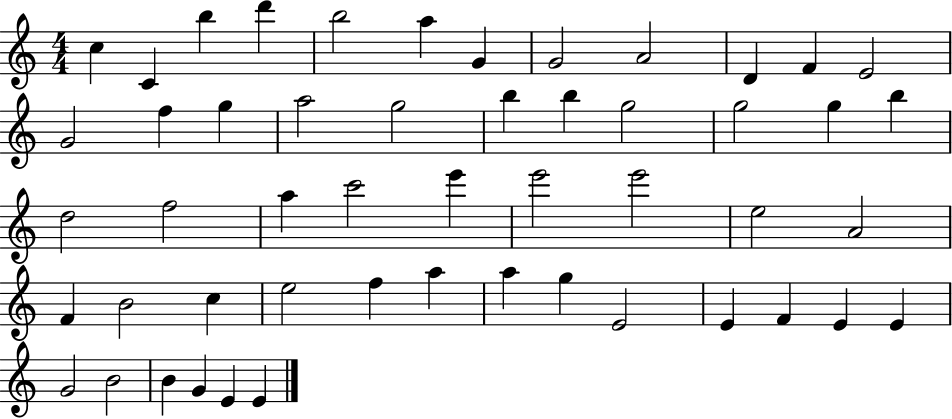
C5/q C4/q B5/q D6/q B5/h A5/q G4/q G4/h A4/h D4/q F4/q E4/h G4/h F5/q G5/q A5/h G5/h B5/q B5/q G5/h G5/h G5/q B5/q D5/h F5/h A5/q C6/h E6/q E6/h E6/h E5/h A4/h F4/q B4/h C5/q E5/h F5/q A5/q A5/q G5/q E4/h E4/q F4/q E4/q E4/q G4/h B4/h B4/q G4/q E4/q E4/q